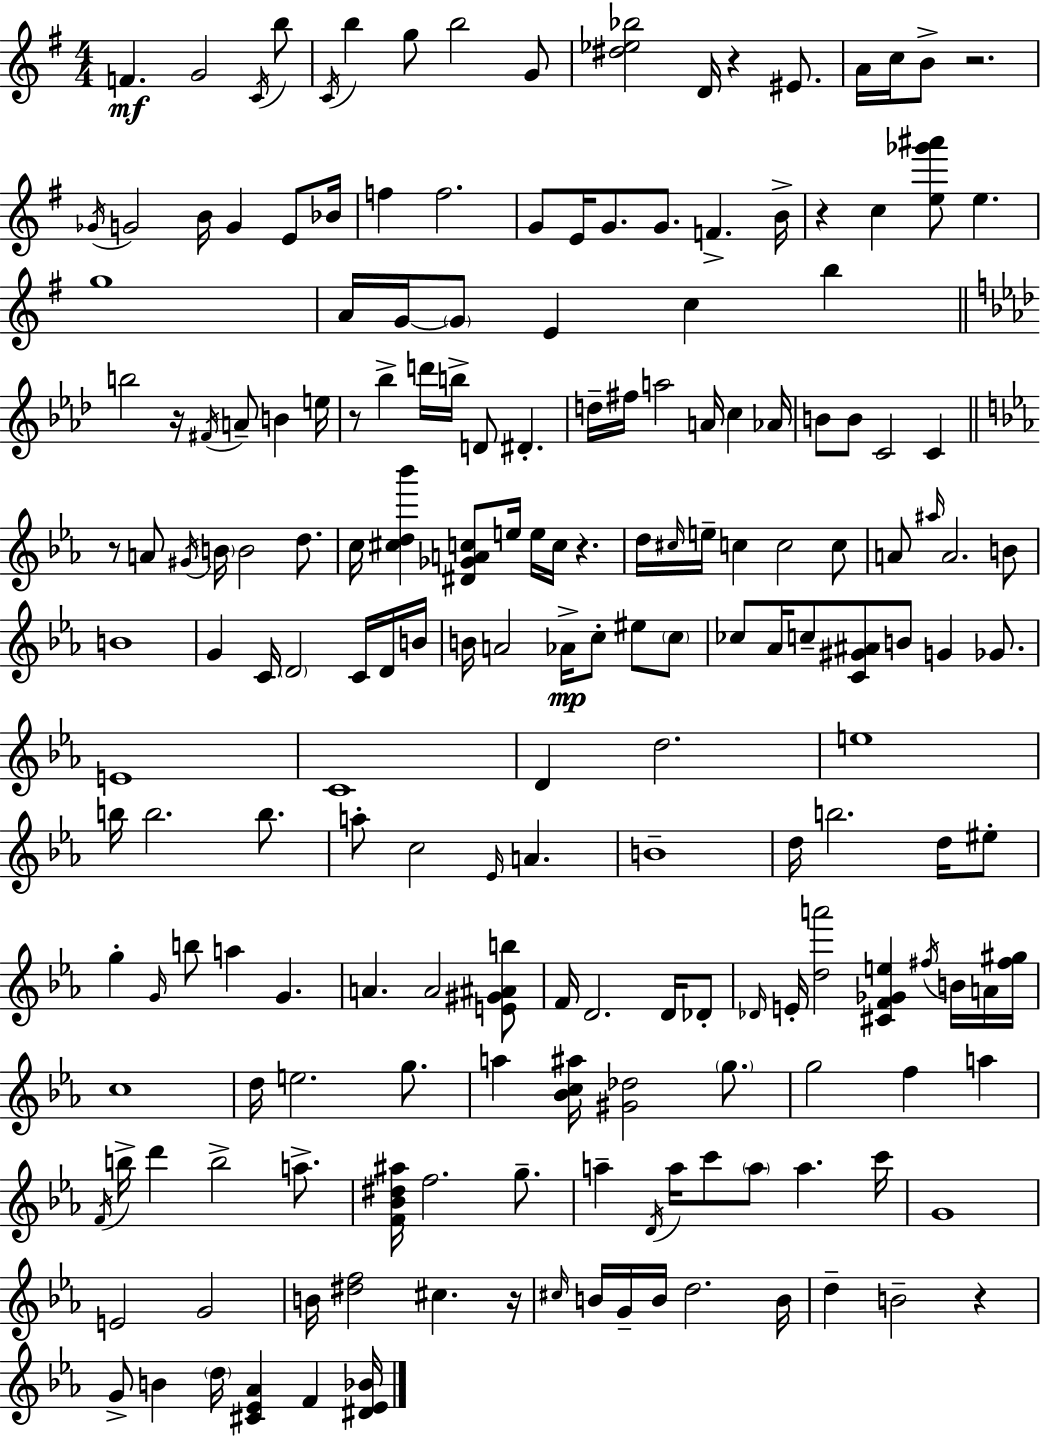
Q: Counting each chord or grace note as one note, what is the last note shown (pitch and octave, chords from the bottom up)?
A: [D#4,Eb4,Bb4]